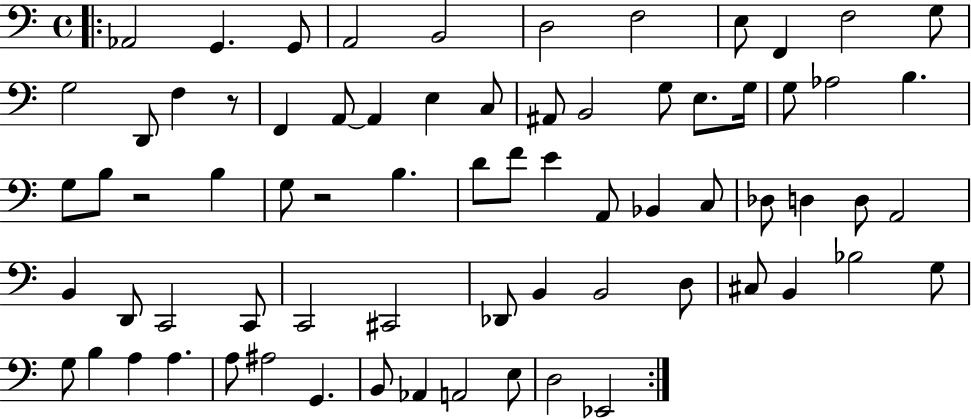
{
  \clef bass
  \time 4/4
  \defaultTimeSignature
  \key c \major
  \repeat volta 2 { \bar ".|:" aes,2 g,4. g,8 | a,2 b,2 | d2 f2 | e8 f,4 f2 g8 | \break g2 d,8 f4 r8 | f,4 a,8~ a,4 e4 c8 | ais,8 b,2 g8 e8. g16 | g8 aes2 b4. | \break g8 b8 r2 b4 | g8 r2 b4. | d'8 f'8 e'4 a,8 bes,4 c8 | des8 d4 d8 a,2 | \break b,4 d,8 c,2 c,8 | c,2 cis,2 | des,8 b,4 b,2 d8 | cis8 b,4 bes2 g8 | \break g8 b4 a4 a4. | a8 ais2 g,4. | b,8 aes,4 a,2 e8 | d2 ees,2 | \break }
}